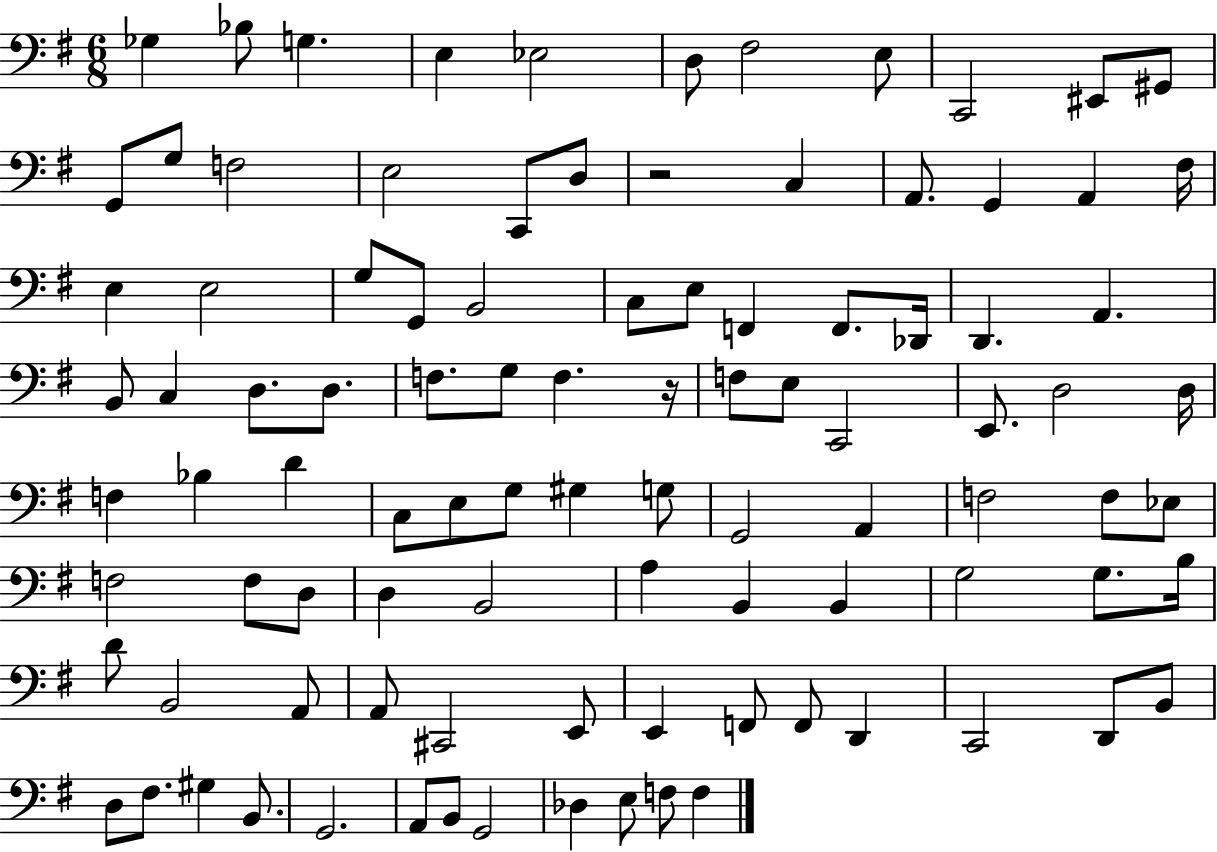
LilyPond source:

{
  \clef bass
  \numericTimeSignature
  \time 6/8
  \key g \major
  ges4 bes8 g4. | e4 ees2 | d8 fis2 e8 | c,2 eis,8 gis,8 | \break g,8 g8 f2 | e2 c,8 d8 | r2 c4 | a,8. g,4 a,4 fis16 | \break e4 e2 | g8 g,8 b,2 | c8 e8 f,4 f,8. des,16 | d,4. a,4. | \break b,8 c4 d8. d8. | f8. g8 f4. r16 | f8 e8 c,2 | e,8. d2 d16 | \break f4 bes4 d'4 | c8 e8 g8 gis4 g8 | g,2 a,4 | f2 f8 ees8 | \break f2 f8 d8 | d4 b,2 | a4 b,4 b,4 | g2 g8. b16 | \break d'8 b,2 a,8 | a,8 cis,2 e,8 | e,4 f,8 f,8 d,4 | c,2 d,8 b,8 | \break d8 fis8. gis4 b,8. | g,2. | a,8 b,8 g,2 | des4 e8 f8 f4 | \break \bar "|."
}